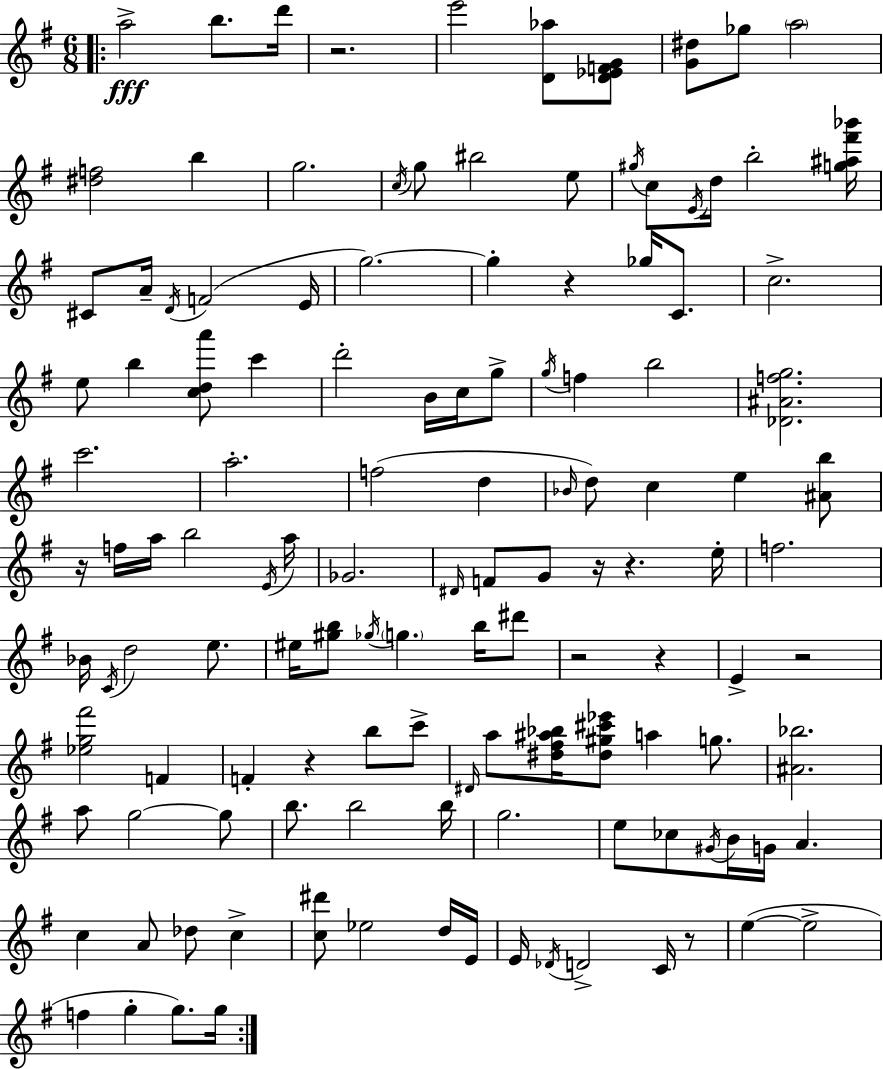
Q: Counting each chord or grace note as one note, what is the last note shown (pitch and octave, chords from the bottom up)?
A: G5